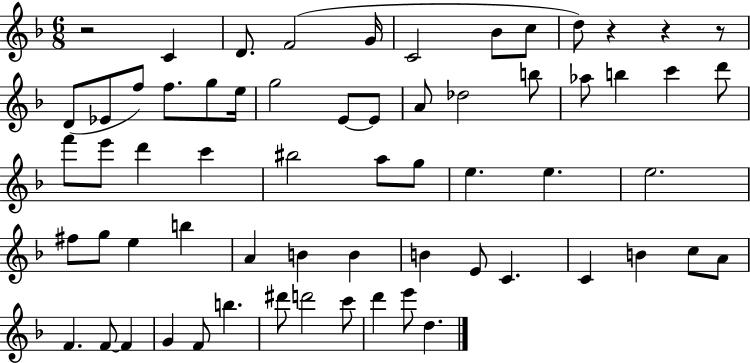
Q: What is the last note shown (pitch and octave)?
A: D5